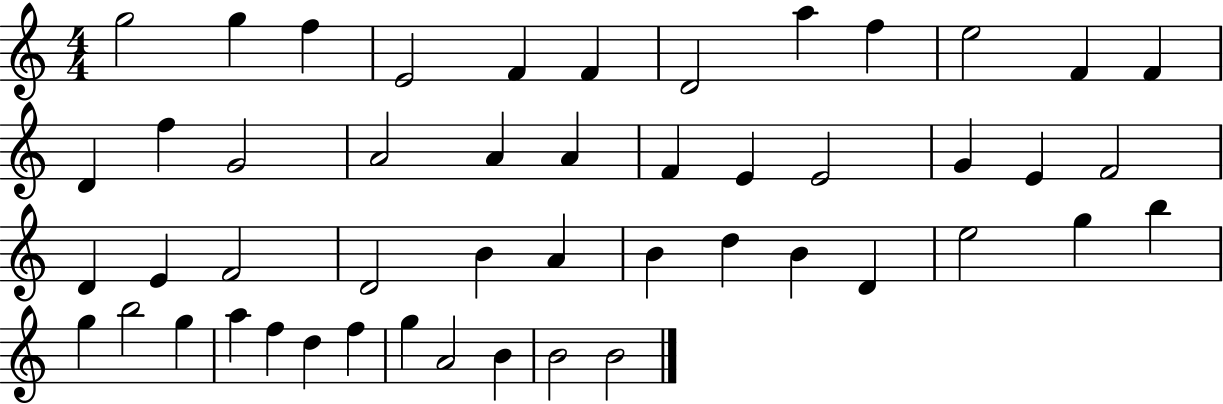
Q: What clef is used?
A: treble